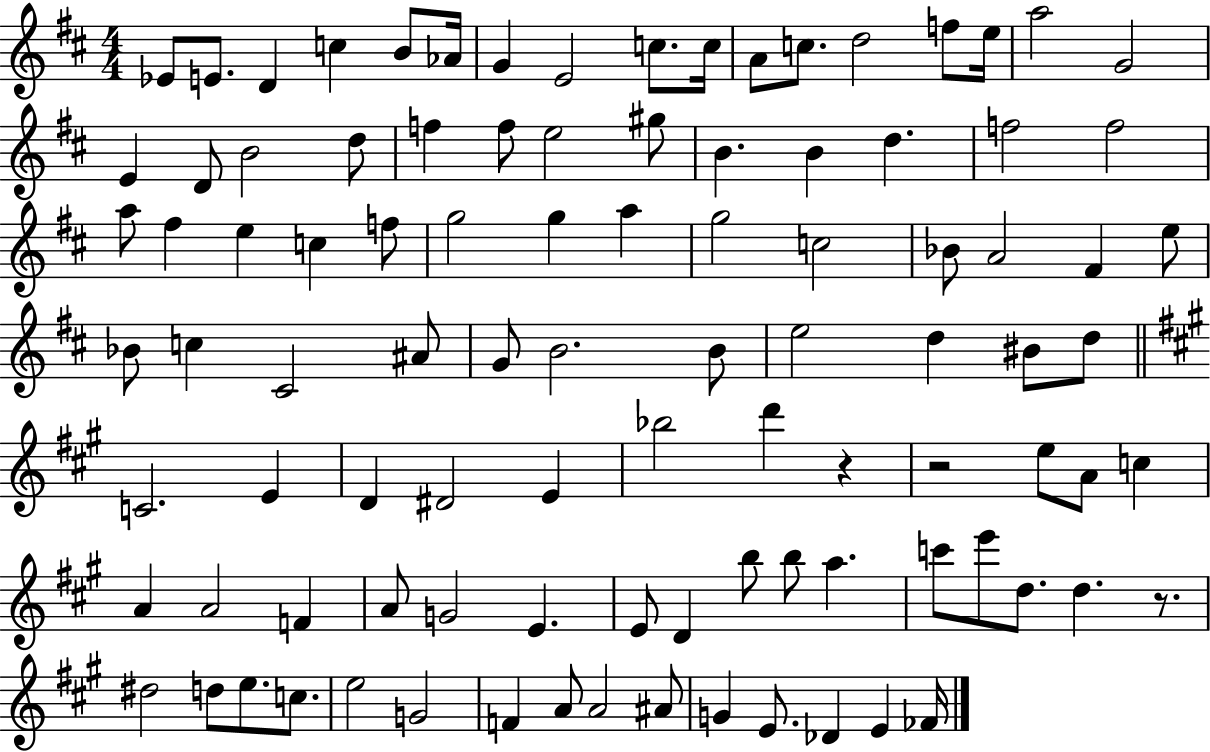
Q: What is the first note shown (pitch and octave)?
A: Eb4